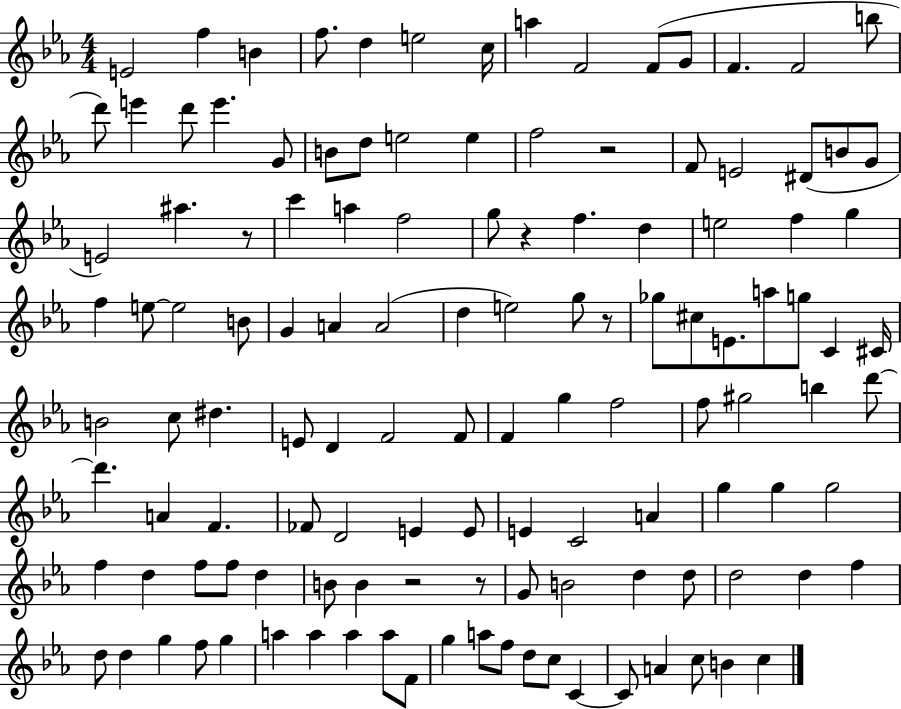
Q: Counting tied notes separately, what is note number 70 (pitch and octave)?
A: B5